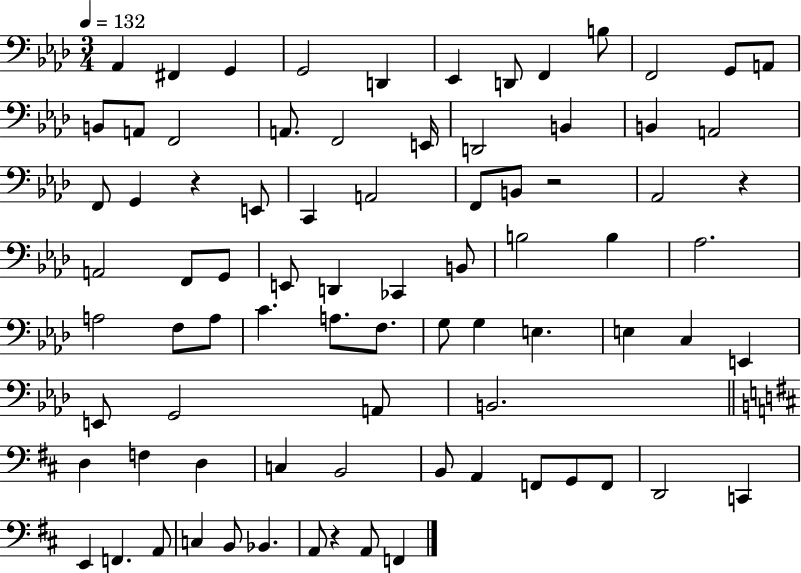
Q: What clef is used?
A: bass